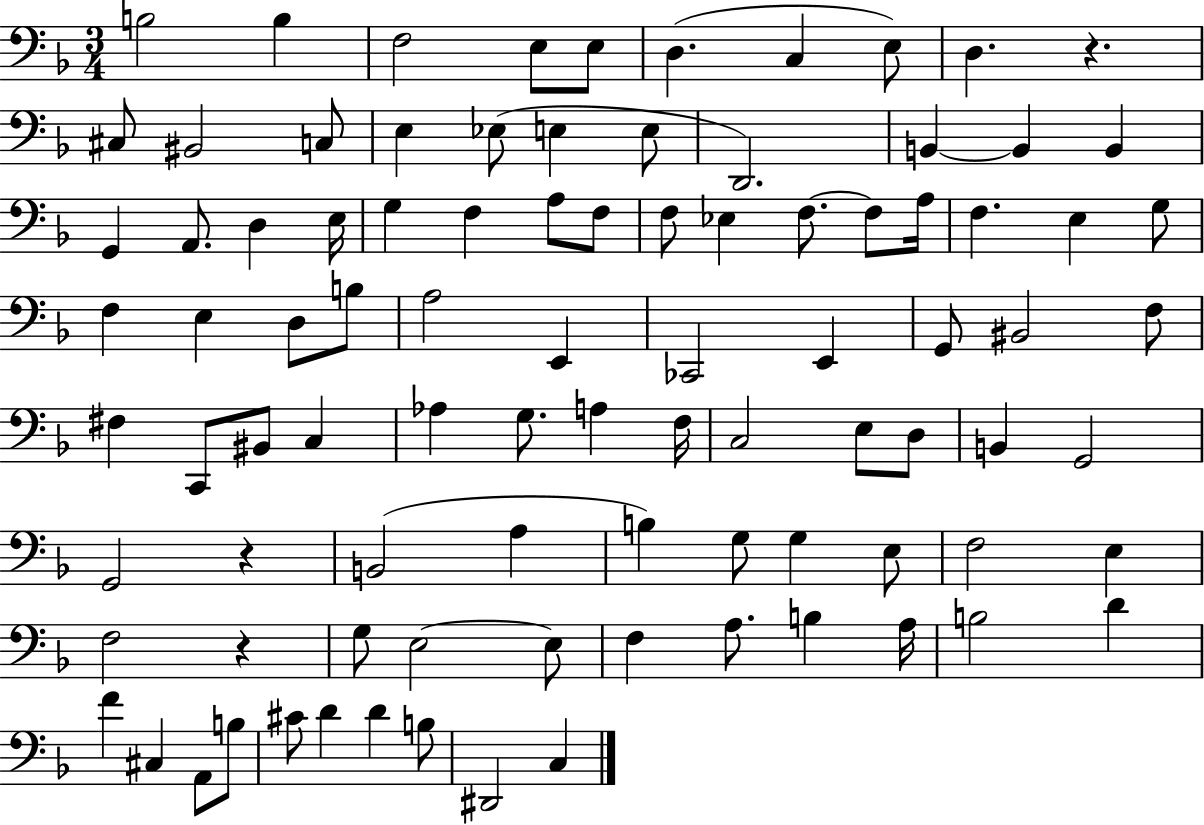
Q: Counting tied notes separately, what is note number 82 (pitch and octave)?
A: A2